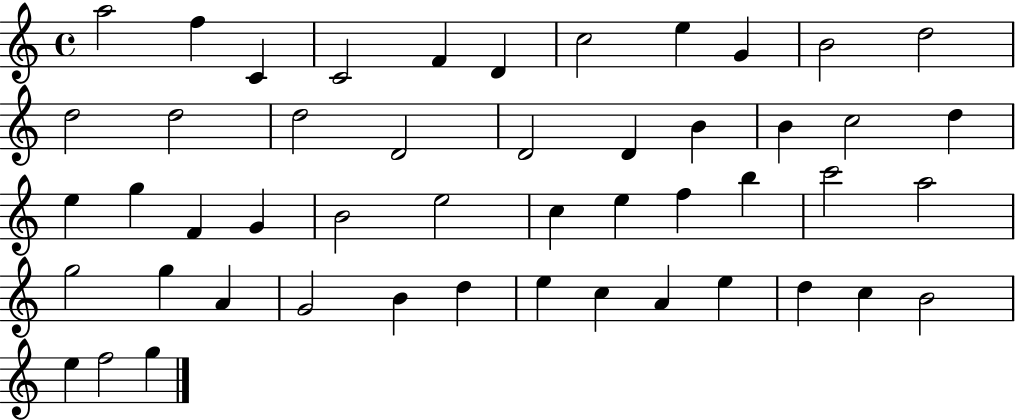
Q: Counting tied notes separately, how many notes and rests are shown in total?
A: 49